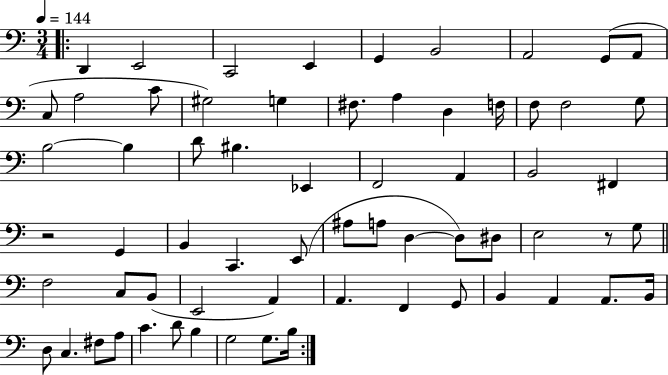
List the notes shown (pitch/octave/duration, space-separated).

D2/q E2/h C2/h E2/q G2/q B2/h A2/h G2/e A2/e C3/e A3/h C4/e G#3/h G3/q F#3/e. A3/q D3/q F3/s F3/e F3/h G3/e B3/h B3/q D4/e B#3/q. Eb2/q F2/h A2/q B2/h F#2/q R/h G2/q B2/q C2/q. E2/e A#3/e A3/e D3/q D3/e D#3/e E3/h R/e G3/e F3/h C3/e B2/e E2/h A2/q A2/q. F2/q G2/e B2/q A2/q A2/e. B2/s D3/e C3/q. F#3/e A3/e C4/q. D4/e B3/q G3/h G3/e. B3/s